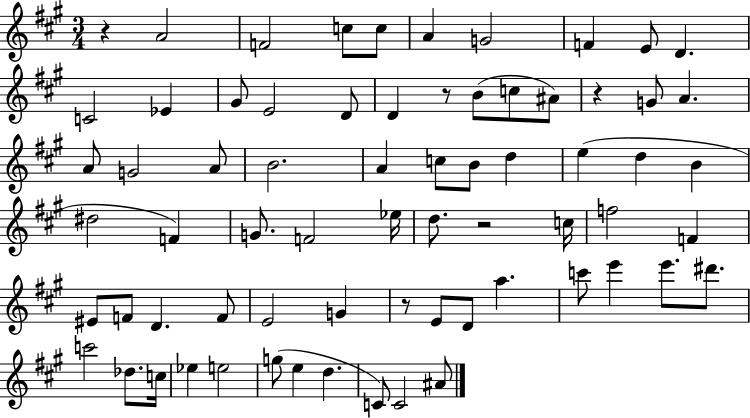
R/q A4/h F4/h C5/e C5/e A4/q G4/h F4/q E4/e D4/q. C4/h Eb4/q G#4/e E4/h D4/e D4/q R/e B4/e C5/e A#4/e R/q G4/e A4/q. A4/e G4/h A4/e B4/h. A4/q C5/e B4/e D5/q E5/q D5/q B4/q D#5/h F4/q G4/e. F4/h Eb5/s D5/e. R/h C5/s F5/h F4/q E#4/e F4/e D4/q. F4/e E4/h G4/q R/e E4/e D4/e A5/q. C6/e E6/q E6/e. D#6/e. C6/h Db5/e. C5/s Eb5/q E5/h G5/e E5/q D5/q. C4/e C4/h A#4/e